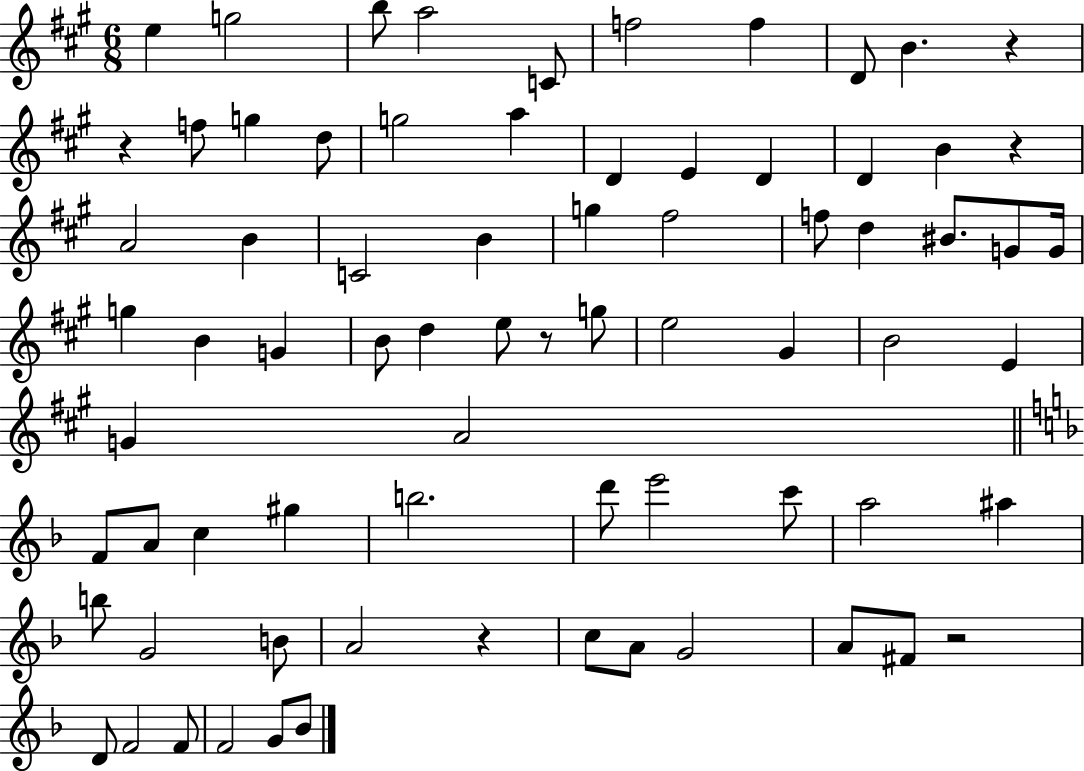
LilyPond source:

{
  \clef treble
  \numericTimeSignature
  \time 6/8
  \key a \major
  e''4 g''2 | b''8 a''2 c'8 | f''2 f''4 | d'8 b'4. r4 | \break r4 f''8 g''4 d''8 | g''2 a''4 | d'4 e'4 d'4 | d'4 b'4 r4 | \break a'2 b'4 | c'2 b'4 | g''4 fis''2 | f''8 d''4 bis'8. g'8 g'16 | \break g''4 b'4 g'4 | b'8 d''4 e''8 r8 g''8 | e''2 gis'4 | b'2 e'4 | \break g'4 a'2 | \bar "||" \break \key f \major f'8 a'8 c''4 gis''4 | b''2. | d'''8 e'''2 c'''8 | a''2 ais''4 | \break b''8 g'2 b'8 | a'2 r4 | c''8 a'8 g'2 | a'8 fis'8 r2 | \break d'8 f'2 f'8 | f'2 g'8 bes'8 | \bar "|."
}